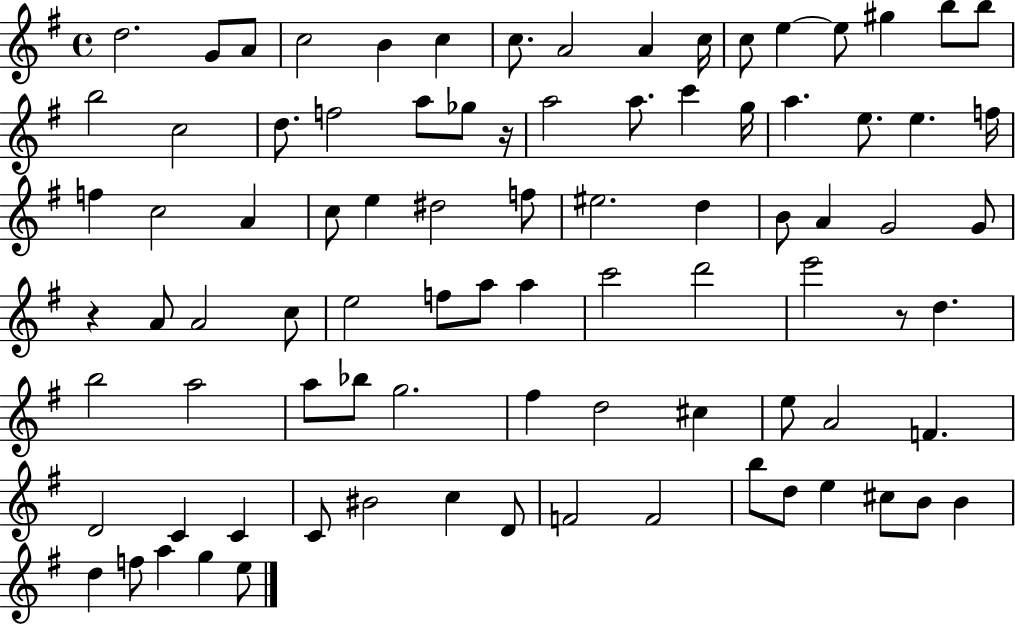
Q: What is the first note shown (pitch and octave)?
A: D5